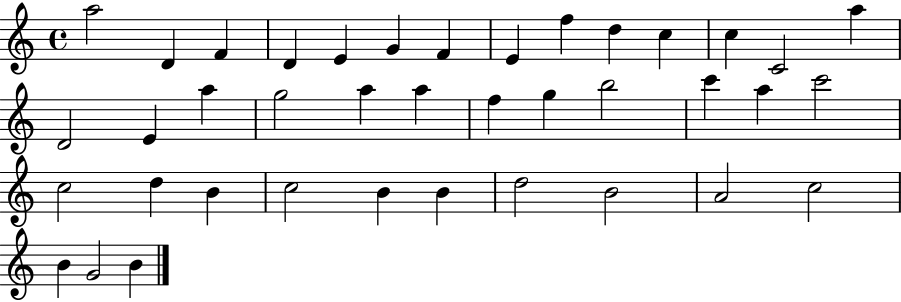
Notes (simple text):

A5/h D4/q F4/q D4/q E4/q G4/q F4/q E4/q F5/q D5/q C5/q C5/q C4/h A5/q D4/h E4/q A5/q G5/h A5/q A5/q F5/q G5/q B5/h C6/q A5/q C6/h C5/h D5/q B4/q C5/h B4/q B4/q D5/h B4/h A4/h C5/h B4/q G4/h B4/q